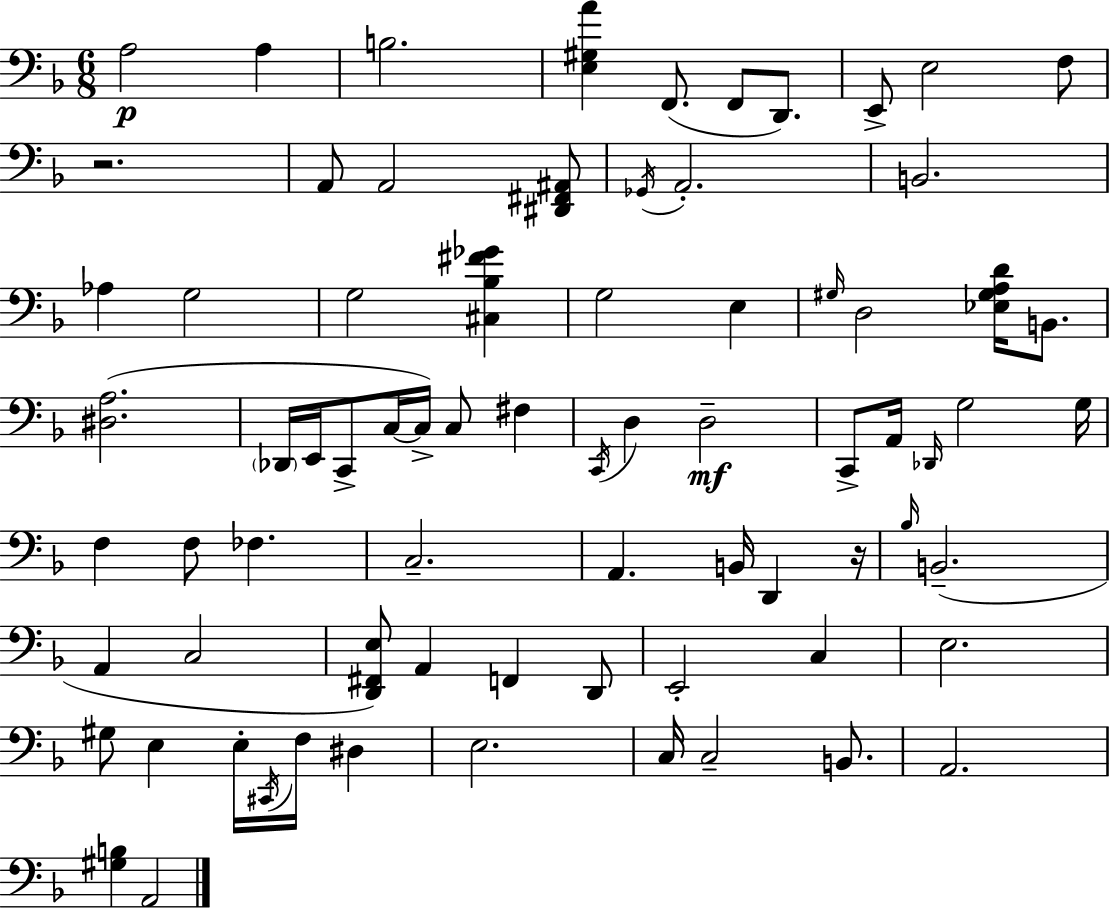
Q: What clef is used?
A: bass